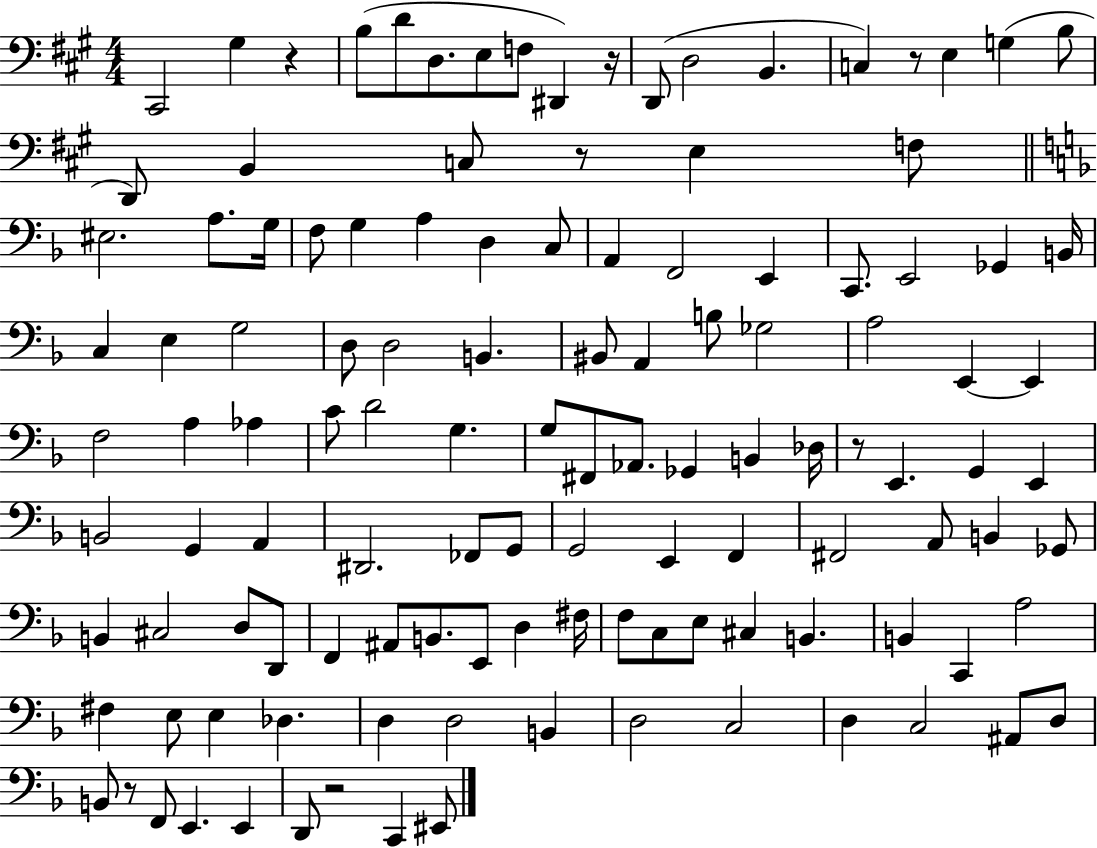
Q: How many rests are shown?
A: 7